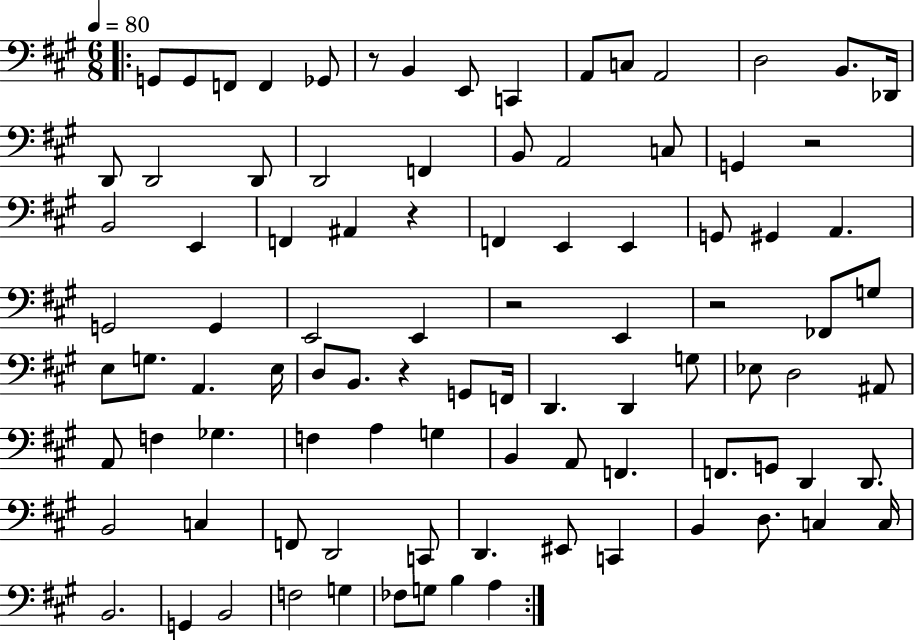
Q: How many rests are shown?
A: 6